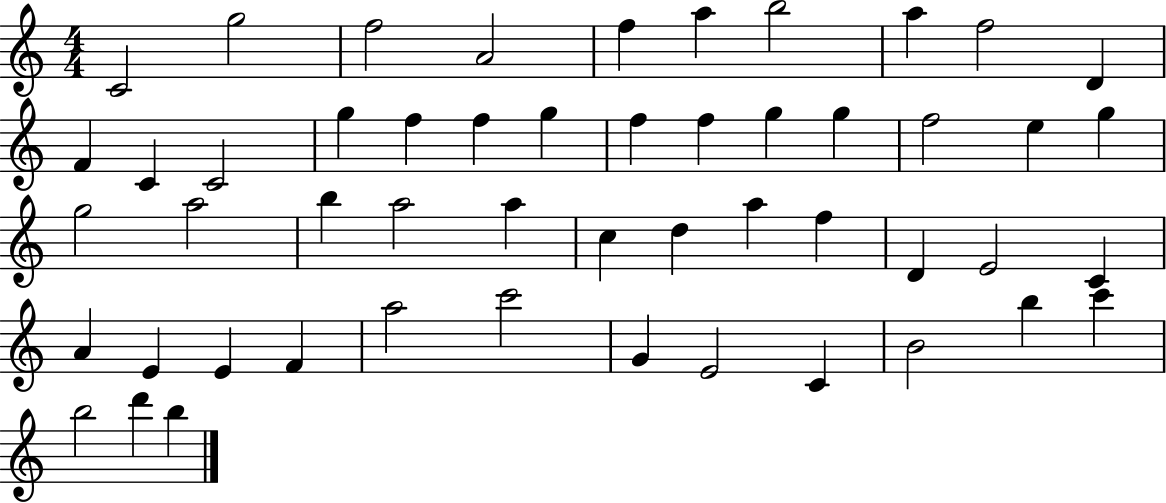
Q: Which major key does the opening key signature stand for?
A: C major